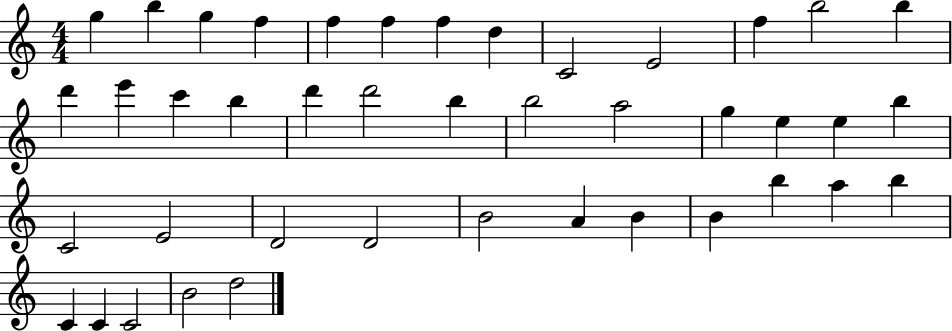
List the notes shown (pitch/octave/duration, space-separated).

G5/q B5/q G5/q F5/q F5/q F5/q F5/q D5/q C4/h E4/h F5/q B5/h B5/q D6/q E6/q C6/q B5/q D6/q D6/h B5/q B5/h A5/h G5/q E5/q E5/q B5/q C4/h E4/h D4/h D4/h B4/h A4/q B4/q B4/q B5/q A5/q B5/q C4/q C4/q C4/h B4/h D5/h